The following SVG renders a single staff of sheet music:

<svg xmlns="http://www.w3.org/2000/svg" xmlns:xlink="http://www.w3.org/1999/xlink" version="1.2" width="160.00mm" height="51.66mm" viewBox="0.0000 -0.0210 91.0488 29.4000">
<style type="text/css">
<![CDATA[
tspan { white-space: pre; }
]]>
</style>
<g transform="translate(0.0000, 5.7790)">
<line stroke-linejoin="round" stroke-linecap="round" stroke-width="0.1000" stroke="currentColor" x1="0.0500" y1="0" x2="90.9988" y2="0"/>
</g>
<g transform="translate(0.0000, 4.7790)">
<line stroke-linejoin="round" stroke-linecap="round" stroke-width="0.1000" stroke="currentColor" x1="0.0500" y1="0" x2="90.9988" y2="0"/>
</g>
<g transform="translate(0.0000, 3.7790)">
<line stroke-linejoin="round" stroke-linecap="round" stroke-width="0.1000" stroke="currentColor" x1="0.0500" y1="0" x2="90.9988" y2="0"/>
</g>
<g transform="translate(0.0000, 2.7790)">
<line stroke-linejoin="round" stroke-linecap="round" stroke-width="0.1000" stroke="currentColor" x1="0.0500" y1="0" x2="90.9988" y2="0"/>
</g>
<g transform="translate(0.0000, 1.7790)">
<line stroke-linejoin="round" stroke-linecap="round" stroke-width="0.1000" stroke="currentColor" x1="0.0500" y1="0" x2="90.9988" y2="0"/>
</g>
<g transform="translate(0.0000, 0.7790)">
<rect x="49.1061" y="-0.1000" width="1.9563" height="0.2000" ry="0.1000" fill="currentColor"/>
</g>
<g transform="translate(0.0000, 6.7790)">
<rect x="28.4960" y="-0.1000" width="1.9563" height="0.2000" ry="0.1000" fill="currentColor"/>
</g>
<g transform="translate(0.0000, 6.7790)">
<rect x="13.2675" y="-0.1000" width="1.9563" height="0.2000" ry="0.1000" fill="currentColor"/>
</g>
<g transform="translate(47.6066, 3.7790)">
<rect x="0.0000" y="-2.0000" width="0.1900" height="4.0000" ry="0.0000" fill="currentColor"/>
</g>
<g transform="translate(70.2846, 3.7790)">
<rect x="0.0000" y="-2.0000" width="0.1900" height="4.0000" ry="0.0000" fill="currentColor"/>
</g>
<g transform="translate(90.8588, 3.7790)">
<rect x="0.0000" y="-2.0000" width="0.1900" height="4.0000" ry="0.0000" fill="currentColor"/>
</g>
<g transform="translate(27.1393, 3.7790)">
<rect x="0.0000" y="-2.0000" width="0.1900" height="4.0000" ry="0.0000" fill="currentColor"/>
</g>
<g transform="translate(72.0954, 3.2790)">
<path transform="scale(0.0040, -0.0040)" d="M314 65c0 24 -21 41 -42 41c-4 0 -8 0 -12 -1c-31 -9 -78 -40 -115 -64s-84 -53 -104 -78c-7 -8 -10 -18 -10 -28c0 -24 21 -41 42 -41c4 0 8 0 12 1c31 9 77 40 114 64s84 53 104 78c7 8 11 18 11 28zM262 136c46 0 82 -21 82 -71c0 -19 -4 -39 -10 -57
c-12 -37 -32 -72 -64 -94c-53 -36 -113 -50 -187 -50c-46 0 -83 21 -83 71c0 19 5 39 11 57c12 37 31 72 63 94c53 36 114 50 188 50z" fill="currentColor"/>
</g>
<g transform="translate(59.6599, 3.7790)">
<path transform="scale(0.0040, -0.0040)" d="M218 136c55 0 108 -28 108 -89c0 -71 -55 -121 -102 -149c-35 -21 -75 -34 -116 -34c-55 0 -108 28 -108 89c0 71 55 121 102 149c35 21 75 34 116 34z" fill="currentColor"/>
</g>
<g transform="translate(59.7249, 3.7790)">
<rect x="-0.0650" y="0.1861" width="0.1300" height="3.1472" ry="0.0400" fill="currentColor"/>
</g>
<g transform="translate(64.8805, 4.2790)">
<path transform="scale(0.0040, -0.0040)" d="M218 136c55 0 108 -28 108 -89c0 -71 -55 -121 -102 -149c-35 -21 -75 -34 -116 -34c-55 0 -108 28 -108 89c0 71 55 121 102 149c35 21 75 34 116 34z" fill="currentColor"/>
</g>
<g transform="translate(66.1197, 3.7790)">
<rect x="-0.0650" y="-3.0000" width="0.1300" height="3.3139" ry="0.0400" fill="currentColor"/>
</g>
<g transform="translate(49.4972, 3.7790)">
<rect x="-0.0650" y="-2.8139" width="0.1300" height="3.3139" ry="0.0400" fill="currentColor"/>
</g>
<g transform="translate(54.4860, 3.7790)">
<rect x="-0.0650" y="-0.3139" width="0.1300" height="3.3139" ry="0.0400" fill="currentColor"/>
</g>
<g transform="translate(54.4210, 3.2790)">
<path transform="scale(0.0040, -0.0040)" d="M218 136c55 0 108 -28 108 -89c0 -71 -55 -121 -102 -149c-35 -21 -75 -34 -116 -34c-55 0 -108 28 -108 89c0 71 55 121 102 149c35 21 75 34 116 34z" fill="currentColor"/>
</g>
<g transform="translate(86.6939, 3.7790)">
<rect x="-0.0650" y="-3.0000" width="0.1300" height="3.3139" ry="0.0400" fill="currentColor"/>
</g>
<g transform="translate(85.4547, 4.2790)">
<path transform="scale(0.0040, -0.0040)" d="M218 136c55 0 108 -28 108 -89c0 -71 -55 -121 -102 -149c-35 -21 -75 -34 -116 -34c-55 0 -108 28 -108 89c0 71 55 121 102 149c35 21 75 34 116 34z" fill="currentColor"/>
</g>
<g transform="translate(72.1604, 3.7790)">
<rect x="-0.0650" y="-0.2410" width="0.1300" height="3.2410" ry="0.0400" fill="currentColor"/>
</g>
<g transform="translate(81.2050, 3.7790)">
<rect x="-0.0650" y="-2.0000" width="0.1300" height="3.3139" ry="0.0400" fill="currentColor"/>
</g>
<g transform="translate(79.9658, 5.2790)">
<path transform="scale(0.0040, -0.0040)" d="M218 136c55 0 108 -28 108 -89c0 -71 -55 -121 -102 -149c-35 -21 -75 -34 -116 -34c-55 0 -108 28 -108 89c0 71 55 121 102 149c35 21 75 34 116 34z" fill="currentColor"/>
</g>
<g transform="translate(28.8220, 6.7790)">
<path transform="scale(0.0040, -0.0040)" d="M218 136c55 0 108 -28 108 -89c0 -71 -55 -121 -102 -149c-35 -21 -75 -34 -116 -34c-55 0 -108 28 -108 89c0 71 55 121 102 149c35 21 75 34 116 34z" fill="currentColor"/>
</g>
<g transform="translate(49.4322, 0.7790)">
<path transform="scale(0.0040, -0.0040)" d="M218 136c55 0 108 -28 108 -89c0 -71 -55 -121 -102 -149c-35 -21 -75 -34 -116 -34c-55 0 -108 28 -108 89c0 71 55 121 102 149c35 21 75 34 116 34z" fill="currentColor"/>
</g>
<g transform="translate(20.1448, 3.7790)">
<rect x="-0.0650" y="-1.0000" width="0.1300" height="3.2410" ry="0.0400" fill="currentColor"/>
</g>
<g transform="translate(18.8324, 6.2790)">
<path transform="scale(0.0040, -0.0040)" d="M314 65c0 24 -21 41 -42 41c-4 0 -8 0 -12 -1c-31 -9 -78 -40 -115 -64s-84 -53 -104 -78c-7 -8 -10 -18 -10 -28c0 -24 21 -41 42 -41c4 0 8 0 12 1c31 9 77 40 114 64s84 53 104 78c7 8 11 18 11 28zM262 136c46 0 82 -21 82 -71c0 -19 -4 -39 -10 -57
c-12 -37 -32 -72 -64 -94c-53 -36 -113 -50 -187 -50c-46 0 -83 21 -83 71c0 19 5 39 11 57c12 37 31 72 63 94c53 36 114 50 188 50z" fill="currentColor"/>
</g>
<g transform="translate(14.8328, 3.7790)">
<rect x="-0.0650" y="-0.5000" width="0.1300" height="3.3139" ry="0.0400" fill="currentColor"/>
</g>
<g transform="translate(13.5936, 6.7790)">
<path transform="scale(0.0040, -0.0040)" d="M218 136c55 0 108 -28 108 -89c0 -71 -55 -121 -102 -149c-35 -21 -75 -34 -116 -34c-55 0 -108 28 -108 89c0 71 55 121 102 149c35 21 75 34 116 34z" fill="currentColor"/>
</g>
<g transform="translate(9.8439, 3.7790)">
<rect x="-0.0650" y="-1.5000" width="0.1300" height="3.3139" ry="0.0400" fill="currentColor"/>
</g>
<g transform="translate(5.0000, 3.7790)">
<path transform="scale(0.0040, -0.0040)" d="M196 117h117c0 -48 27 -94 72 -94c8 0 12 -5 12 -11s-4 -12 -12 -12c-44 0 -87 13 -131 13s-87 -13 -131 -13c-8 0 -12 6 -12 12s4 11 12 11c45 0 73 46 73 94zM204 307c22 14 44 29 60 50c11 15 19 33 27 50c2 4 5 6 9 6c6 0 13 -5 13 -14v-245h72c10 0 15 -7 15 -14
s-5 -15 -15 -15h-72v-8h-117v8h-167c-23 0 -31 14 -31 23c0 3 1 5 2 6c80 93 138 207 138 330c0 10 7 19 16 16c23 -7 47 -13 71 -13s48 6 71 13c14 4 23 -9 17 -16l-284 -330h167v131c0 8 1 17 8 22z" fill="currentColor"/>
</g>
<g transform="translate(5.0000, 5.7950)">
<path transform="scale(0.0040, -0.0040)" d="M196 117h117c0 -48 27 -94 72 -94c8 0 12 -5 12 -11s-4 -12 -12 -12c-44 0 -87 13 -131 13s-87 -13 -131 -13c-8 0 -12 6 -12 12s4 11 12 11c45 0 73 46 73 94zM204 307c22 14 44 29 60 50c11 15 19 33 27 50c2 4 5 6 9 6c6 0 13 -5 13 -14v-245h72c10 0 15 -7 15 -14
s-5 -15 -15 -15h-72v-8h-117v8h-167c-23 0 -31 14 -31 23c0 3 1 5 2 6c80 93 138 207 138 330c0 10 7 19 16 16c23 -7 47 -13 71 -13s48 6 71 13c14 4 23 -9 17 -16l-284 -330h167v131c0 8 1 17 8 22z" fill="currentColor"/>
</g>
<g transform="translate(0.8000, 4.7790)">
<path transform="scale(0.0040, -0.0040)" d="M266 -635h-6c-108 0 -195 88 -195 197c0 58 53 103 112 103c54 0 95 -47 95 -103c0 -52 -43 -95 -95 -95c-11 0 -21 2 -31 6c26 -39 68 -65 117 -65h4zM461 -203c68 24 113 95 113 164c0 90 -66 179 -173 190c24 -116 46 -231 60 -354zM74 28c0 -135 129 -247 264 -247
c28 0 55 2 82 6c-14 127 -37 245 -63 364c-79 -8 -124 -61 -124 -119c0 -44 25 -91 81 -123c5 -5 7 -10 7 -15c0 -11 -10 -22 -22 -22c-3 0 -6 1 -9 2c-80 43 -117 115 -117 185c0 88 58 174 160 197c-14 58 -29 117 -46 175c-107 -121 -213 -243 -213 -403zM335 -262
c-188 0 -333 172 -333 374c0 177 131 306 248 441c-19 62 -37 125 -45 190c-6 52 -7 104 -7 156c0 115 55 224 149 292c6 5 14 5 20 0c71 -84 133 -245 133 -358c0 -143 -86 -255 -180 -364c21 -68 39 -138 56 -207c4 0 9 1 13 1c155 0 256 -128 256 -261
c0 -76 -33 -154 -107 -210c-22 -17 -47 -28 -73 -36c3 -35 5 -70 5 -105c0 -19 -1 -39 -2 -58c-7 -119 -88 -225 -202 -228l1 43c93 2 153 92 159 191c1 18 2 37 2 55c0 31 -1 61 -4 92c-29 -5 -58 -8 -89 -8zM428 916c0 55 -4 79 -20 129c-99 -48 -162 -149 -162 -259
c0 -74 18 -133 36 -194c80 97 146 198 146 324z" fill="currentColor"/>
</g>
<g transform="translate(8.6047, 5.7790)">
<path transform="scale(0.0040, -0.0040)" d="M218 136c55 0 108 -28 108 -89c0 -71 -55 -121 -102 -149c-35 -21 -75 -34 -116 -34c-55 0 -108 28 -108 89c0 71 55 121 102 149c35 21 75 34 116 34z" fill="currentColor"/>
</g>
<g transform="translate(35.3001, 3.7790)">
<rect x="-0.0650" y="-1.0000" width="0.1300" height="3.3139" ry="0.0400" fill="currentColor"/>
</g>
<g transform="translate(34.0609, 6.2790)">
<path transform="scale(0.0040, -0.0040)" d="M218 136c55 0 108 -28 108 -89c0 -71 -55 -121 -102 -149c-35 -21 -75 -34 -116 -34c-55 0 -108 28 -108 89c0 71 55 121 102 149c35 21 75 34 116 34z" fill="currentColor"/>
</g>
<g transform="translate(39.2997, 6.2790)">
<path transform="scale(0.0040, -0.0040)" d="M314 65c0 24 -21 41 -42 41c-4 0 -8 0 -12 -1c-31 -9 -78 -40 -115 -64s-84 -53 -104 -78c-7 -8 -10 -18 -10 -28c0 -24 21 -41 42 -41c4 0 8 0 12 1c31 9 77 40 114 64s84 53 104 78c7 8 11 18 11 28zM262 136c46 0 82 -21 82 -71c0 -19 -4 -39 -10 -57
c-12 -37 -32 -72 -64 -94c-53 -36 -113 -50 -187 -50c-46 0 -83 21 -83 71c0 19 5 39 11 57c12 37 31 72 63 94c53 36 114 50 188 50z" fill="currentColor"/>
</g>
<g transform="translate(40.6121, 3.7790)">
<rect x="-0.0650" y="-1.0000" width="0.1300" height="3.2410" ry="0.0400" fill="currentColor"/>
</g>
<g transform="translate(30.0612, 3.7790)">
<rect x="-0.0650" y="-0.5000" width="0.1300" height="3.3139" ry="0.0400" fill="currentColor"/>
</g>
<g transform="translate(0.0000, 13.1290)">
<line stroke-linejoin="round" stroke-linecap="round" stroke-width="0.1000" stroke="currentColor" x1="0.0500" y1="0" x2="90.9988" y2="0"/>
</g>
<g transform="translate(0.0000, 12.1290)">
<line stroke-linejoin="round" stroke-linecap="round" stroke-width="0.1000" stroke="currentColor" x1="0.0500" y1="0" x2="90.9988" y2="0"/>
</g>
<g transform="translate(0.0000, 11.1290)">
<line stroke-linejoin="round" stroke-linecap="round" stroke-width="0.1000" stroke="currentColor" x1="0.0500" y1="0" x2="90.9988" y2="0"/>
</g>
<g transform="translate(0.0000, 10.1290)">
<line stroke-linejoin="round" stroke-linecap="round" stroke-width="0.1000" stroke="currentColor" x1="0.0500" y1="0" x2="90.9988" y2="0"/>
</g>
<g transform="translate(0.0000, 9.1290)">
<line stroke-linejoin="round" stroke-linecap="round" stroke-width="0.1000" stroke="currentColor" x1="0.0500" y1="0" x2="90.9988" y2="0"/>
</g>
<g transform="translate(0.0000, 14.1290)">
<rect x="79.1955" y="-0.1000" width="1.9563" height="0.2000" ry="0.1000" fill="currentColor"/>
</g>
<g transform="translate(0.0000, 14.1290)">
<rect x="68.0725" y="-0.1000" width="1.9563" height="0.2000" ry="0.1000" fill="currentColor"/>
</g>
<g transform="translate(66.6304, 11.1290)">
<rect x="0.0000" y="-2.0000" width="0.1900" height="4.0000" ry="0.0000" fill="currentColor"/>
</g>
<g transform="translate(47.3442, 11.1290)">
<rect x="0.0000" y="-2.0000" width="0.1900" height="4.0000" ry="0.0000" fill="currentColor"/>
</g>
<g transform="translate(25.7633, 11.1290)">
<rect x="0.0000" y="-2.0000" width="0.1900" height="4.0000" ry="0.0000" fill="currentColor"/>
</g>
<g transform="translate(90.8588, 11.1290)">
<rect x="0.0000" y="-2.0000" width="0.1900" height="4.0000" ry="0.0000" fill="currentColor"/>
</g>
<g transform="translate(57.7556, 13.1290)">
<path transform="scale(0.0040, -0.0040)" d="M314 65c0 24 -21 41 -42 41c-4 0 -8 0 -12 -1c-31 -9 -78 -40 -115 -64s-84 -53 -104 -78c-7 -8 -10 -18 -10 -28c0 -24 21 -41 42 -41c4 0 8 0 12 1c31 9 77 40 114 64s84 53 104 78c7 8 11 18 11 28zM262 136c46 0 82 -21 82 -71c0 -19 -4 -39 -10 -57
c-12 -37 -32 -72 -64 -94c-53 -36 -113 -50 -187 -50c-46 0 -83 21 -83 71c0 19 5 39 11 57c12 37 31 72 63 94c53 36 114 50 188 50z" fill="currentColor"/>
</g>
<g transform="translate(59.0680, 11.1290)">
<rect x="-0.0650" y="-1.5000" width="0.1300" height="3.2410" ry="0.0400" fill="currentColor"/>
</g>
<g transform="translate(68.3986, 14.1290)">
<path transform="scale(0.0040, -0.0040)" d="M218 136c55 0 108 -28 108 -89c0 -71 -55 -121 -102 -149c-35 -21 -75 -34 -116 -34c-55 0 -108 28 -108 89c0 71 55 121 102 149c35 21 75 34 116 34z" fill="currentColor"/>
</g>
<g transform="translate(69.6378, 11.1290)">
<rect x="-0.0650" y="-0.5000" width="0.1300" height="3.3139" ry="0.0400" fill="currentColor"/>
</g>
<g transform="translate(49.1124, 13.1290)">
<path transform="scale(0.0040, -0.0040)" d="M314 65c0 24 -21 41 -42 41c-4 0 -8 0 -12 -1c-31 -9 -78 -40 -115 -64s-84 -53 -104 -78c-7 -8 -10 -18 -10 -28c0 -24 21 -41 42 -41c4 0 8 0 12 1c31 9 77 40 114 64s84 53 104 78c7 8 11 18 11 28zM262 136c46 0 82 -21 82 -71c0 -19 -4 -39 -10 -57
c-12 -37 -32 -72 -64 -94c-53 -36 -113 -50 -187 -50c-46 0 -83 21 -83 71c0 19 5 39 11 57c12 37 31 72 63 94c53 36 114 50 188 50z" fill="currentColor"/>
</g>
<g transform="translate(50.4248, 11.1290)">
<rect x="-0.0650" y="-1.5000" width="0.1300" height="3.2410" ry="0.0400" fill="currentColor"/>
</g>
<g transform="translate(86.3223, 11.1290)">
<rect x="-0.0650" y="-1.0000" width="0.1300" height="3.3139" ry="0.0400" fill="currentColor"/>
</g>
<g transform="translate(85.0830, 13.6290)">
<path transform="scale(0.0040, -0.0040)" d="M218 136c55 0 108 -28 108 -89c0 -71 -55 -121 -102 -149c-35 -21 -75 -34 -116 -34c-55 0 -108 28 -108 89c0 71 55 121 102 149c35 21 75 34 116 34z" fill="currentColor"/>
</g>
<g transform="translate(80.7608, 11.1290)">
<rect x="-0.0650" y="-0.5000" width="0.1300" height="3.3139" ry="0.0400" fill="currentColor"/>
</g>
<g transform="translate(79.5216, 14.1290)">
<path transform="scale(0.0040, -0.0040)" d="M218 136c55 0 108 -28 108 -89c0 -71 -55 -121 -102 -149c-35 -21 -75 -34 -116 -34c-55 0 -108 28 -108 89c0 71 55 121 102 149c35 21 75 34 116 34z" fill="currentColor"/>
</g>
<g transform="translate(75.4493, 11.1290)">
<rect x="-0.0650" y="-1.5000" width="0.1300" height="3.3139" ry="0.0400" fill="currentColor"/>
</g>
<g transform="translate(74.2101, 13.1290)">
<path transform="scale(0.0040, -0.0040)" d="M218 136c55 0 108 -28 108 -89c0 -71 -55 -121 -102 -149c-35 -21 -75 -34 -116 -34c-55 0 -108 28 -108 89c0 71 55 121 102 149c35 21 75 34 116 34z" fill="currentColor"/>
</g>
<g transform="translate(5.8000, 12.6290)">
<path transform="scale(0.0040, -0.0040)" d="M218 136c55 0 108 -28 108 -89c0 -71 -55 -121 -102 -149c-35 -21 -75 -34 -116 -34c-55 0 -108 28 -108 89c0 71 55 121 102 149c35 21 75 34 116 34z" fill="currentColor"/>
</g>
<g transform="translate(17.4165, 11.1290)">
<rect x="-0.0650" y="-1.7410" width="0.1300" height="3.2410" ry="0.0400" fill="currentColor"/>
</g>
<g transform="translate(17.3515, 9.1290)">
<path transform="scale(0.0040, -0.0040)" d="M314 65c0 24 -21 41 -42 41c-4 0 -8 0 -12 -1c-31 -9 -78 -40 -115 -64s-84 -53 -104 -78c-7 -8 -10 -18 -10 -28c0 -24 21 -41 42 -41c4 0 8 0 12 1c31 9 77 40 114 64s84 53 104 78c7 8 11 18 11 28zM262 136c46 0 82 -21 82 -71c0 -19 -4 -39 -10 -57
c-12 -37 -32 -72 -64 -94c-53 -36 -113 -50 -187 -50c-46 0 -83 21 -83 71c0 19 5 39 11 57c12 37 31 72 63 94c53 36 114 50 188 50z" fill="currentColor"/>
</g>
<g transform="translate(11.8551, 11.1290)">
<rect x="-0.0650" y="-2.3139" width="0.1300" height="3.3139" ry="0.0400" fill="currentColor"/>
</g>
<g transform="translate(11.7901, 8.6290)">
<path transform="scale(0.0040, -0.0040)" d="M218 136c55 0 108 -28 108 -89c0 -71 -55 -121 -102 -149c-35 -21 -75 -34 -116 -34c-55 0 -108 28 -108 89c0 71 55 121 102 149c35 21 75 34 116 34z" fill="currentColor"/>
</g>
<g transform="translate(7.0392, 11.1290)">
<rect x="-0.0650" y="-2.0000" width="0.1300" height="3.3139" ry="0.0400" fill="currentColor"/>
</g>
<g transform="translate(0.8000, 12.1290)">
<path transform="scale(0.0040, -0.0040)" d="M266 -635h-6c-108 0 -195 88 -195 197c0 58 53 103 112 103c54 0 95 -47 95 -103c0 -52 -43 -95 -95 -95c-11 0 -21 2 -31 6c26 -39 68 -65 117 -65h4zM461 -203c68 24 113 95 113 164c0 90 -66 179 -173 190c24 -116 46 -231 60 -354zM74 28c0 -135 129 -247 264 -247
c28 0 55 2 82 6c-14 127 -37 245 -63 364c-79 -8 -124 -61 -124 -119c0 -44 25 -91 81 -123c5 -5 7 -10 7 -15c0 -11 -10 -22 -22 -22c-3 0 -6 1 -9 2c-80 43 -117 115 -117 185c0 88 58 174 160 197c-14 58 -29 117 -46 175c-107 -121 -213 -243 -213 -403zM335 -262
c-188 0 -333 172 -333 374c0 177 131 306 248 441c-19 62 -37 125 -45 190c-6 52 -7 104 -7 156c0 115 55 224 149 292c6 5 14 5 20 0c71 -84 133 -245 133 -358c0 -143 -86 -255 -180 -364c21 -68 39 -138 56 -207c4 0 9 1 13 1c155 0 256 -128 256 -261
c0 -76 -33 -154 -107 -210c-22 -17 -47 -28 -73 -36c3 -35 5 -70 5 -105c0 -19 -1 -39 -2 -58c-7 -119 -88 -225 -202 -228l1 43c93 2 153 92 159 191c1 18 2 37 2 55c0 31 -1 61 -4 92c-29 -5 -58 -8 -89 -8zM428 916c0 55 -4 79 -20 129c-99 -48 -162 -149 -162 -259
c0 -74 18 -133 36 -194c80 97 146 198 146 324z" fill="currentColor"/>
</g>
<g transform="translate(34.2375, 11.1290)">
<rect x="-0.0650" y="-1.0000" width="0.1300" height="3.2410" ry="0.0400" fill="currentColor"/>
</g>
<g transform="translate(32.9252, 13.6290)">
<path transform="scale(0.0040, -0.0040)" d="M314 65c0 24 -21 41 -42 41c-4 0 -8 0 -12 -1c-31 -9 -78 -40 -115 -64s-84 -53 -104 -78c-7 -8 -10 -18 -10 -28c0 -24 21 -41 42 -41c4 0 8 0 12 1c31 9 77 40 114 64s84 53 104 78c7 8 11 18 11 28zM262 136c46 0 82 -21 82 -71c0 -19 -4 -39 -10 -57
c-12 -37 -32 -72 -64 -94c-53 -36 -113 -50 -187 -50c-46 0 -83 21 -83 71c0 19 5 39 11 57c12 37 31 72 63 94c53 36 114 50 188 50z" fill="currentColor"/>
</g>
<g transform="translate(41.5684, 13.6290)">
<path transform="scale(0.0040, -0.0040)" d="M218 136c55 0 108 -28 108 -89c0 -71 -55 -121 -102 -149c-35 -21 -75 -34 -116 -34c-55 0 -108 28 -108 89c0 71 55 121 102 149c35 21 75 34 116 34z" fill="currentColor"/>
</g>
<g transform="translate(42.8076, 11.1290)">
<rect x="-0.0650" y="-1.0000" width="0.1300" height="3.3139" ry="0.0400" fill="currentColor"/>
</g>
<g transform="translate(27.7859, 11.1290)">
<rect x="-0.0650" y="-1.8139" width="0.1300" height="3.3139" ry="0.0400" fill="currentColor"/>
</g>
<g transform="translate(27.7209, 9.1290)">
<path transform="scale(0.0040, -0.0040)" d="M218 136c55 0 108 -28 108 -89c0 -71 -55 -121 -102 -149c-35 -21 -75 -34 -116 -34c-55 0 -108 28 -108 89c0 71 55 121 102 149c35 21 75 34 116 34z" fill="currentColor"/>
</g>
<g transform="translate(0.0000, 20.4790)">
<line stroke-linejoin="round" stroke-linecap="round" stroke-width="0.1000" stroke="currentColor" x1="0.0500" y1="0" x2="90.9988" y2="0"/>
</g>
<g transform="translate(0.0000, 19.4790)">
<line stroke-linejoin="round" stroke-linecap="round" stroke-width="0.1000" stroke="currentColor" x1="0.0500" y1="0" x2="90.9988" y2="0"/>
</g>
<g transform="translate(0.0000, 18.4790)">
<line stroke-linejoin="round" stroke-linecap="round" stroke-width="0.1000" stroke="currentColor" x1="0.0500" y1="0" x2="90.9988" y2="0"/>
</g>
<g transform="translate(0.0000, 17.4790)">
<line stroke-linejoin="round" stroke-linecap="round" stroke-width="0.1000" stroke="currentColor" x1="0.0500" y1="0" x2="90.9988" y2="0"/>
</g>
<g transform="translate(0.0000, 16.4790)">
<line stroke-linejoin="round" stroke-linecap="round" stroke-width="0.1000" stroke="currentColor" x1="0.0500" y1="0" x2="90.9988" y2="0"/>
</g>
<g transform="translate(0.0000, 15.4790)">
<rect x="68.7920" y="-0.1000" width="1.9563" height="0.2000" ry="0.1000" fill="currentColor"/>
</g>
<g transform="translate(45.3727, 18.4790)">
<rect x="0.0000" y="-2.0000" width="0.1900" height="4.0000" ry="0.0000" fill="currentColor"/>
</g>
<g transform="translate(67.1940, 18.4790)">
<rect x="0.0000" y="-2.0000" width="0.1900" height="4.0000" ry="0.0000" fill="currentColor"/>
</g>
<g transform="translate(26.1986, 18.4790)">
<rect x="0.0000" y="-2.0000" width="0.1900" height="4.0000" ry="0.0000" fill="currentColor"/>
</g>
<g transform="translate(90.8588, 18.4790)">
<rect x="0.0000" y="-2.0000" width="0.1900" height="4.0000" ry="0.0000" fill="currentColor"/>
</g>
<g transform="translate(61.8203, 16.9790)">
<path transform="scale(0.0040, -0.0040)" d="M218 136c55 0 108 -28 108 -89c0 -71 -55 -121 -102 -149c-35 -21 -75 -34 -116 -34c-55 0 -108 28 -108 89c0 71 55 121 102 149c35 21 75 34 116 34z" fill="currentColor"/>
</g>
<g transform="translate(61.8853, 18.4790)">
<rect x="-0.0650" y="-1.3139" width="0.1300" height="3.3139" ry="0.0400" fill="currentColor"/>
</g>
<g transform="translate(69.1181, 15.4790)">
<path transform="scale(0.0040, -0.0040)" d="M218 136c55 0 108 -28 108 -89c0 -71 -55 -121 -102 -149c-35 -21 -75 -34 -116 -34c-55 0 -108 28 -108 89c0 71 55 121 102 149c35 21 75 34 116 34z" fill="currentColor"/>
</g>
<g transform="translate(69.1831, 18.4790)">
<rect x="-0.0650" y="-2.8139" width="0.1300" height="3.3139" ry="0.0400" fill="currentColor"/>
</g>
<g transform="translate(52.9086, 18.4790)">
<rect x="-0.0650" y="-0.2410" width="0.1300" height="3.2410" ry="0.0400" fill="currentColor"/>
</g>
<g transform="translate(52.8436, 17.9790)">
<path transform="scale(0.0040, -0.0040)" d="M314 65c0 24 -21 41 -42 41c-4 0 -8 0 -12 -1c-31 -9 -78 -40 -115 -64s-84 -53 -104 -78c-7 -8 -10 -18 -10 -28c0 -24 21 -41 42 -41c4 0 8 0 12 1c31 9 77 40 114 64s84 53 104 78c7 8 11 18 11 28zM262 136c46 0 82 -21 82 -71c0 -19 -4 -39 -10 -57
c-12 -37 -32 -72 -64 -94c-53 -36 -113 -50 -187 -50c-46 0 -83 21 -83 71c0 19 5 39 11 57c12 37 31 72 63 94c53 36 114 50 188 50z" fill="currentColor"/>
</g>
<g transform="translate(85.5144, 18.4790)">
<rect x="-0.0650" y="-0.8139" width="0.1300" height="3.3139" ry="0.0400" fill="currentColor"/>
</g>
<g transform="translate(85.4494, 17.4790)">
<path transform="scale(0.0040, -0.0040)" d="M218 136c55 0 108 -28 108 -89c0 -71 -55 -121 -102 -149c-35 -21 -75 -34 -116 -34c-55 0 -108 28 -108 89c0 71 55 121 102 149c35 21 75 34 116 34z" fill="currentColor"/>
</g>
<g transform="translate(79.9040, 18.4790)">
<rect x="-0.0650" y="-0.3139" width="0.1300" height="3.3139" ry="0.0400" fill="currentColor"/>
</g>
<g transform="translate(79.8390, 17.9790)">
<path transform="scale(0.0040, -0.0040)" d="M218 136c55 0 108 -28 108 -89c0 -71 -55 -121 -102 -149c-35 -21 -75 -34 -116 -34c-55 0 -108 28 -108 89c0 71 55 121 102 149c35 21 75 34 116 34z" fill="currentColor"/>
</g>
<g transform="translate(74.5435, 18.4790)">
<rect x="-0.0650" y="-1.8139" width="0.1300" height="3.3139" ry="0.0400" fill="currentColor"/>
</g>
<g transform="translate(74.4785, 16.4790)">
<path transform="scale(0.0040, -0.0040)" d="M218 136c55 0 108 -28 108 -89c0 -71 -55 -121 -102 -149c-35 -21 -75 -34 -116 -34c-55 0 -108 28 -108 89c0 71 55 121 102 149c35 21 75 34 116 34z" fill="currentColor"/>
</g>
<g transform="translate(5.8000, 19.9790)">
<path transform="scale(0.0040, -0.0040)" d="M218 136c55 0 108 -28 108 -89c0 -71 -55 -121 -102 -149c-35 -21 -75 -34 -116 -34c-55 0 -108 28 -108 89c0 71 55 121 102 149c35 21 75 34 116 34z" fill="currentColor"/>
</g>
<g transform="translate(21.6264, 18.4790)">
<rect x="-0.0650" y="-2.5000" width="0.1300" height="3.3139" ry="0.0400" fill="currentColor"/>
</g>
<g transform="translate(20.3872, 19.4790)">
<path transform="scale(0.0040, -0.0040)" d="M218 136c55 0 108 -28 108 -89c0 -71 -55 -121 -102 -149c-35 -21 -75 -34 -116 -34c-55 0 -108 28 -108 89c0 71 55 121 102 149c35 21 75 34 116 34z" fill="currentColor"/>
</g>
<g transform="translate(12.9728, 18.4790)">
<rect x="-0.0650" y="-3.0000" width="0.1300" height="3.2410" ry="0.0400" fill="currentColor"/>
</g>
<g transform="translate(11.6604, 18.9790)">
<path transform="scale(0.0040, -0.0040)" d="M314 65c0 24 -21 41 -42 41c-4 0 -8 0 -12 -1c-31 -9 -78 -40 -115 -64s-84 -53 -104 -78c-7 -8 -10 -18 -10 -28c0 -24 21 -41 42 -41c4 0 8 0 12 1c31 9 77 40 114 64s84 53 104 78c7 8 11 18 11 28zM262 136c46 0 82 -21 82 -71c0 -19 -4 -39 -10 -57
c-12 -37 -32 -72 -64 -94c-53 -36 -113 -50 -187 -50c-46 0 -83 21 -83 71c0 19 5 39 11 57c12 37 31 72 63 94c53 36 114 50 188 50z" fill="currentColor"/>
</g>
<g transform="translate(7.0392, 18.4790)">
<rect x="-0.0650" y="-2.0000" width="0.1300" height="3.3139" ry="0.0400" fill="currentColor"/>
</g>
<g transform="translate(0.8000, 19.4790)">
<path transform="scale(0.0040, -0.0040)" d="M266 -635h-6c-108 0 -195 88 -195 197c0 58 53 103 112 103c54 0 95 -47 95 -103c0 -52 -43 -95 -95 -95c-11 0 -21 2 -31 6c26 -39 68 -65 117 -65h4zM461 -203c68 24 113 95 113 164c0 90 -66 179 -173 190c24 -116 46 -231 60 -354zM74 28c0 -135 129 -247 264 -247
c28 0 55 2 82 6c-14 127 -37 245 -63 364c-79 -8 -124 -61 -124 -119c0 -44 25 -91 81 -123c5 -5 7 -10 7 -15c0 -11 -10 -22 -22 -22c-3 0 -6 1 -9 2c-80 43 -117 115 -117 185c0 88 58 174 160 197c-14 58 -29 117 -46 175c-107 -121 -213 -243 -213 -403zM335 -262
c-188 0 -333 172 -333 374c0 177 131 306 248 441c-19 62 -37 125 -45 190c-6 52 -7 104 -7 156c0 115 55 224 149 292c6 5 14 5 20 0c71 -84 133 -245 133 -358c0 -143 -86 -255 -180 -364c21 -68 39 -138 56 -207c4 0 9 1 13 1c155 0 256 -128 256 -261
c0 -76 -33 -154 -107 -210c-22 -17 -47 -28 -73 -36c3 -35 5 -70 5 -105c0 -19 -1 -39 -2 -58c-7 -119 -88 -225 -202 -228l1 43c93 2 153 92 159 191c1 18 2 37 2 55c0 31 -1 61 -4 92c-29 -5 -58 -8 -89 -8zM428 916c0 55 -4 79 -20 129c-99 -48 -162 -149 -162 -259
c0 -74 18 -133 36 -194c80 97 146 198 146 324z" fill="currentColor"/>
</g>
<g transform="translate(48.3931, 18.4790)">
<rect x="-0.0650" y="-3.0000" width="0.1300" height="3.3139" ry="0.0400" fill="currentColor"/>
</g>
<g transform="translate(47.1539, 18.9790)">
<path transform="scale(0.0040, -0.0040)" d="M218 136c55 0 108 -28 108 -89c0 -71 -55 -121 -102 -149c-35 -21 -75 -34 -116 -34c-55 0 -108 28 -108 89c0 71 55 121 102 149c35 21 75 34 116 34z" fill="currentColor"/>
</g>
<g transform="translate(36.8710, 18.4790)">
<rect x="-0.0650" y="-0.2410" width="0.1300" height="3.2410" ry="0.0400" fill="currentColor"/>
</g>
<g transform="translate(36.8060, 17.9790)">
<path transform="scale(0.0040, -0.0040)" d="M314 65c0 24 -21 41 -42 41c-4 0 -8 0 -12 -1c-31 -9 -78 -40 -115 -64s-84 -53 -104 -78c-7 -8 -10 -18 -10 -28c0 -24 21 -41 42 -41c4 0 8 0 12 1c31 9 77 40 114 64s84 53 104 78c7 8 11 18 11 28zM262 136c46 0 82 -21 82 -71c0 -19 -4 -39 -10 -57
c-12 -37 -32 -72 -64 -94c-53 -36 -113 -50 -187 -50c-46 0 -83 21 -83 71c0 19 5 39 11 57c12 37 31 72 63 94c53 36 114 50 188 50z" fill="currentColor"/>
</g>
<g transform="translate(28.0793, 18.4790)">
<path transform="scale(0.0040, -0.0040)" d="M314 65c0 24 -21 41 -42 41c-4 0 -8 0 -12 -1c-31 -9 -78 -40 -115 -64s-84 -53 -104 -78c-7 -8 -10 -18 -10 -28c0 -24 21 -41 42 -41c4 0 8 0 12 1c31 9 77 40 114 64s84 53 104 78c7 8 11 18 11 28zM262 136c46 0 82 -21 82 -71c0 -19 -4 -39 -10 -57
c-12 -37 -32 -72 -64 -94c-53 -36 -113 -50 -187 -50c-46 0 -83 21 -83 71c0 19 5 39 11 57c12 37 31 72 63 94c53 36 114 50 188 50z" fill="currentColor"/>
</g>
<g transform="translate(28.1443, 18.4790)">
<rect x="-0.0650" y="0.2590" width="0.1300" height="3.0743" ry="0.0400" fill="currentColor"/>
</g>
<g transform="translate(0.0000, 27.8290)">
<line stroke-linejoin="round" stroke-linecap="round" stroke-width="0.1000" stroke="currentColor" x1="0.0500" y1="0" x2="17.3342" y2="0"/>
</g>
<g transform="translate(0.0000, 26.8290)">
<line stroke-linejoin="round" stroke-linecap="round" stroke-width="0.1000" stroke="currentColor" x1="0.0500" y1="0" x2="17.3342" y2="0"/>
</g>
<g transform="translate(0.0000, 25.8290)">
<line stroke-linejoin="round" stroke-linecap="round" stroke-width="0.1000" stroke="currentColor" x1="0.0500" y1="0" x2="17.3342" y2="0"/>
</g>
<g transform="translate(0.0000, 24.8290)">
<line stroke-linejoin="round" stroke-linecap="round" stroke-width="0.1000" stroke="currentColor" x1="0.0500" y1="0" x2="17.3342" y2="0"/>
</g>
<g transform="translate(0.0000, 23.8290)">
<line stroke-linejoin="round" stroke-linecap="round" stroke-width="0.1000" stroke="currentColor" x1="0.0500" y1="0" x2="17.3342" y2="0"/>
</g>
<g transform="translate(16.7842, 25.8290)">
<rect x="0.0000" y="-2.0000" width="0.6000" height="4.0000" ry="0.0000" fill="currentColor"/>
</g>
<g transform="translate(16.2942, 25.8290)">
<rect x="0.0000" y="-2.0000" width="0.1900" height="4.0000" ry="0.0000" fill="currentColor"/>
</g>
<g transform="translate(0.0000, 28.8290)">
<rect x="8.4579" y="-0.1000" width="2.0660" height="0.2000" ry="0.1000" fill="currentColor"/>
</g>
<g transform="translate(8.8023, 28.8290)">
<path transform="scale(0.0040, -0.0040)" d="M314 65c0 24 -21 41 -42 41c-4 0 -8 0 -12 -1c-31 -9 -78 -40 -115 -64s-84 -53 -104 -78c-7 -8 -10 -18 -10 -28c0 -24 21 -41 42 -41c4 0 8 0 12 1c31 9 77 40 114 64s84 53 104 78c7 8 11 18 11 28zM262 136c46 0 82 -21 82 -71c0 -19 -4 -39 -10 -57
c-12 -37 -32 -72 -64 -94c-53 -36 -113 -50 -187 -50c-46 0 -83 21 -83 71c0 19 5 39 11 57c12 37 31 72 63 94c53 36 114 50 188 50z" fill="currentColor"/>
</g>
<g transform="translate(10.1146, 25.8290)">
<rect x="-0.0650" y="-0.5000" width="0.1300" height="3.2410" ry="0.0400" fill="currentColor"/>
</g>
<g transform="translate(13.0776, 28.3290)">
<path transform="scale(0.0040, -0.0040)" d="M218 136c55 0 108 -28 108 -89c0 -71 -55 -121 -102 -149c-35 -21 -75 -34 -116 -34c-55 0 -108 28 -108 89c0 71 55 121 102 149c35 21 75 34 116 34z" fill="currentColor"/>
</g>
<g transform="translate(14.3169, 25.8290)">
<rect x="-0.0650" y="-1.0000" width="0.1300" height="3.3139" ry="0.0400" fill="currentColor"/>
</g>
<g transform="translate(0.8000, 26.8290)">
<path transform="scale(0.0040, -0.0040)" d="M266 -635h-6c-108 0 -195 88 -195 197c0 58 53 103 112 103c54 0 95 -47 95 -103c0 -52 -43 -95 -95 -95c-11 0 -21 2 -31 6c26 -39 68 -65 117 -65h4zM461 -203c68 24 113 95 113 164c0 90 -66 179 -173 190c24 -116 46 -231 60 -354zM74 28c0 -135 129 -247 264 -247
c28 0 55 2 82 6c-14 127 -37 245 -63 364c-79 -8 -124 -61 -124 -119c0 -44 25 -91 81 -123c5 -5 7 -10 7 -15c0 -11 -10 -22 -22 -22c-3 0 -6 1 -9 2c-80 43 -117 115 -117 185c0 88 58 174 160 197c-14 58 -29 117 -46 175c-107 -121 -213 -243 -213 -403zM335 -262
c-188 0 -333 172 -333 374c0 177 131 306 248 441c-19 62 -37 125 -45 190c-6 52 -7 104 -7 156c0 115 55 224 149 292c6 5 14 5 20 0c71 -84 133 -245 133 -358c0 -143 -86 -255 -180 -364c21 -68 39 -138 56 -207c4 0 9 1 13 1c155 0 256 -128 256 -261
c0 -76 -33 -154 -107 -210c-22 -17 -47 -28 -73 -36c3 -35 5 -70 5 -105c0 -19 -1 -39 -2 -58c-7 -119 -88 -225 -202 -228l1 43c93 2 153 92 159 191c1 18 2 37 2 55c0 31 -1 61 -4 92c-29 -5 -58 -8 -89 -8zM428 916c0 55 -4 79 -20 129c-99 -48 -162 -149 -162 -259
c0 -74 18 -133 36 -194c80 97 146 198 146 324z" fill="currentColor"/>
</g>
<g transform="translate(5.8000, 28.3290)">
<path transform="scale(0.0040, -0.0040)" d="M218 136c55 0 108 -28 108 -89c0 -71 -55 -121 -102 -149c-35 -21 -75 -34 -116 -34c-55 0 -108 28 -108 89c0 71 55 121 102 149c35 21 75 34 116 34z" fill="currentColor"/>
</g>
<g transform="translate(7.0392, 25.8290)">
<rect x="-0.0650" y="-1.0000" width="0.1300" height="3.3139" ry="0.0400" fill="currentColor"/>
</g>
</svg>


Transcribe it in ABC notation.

X:1
T:
M:4/4
L:1/8
K:C
E2 C2 D4 | C2 D2 D4 | a2 c2 B2 A2 | c4 F2 A2 |
F2 g2 f4 | f2 D4 D2 | E4 E4 | C2 E2 C2 D2 |
F2 A4 G2 | B4 c4 | A2 c4 e2 | a2 f2 c2 d2 |
D2 C4 D2 |]